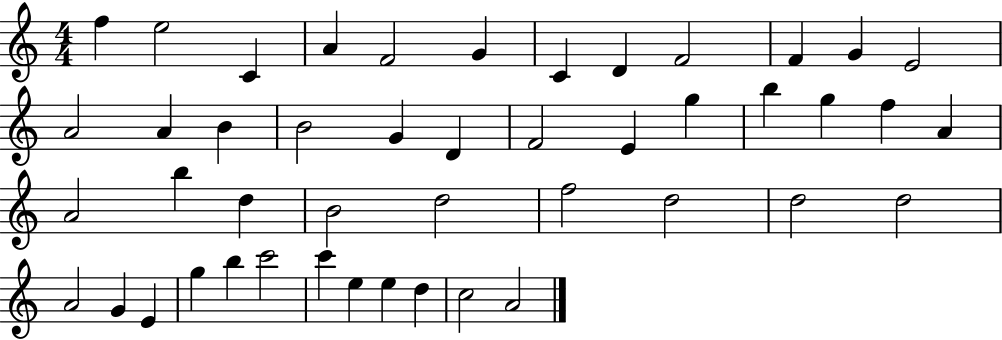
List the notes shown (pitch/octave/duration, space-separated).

F5/q E5/h C4/q A4/q F4/h G4/q C4/q D4/q F4/h F4/q G4/q E4/h A4/h A4/q B4/q B4/h G4/q D4/q F4/h E4/q G5/q B5/q G5/q F5/q A4/q A4/h B5/q D5/q B4/h D5/h F5/h D5/h D5/h D5/h A4/h G4/q E4/q G5/q B5/q C6/h C6/q E5/q E5/q D5/q C5/h A4/h